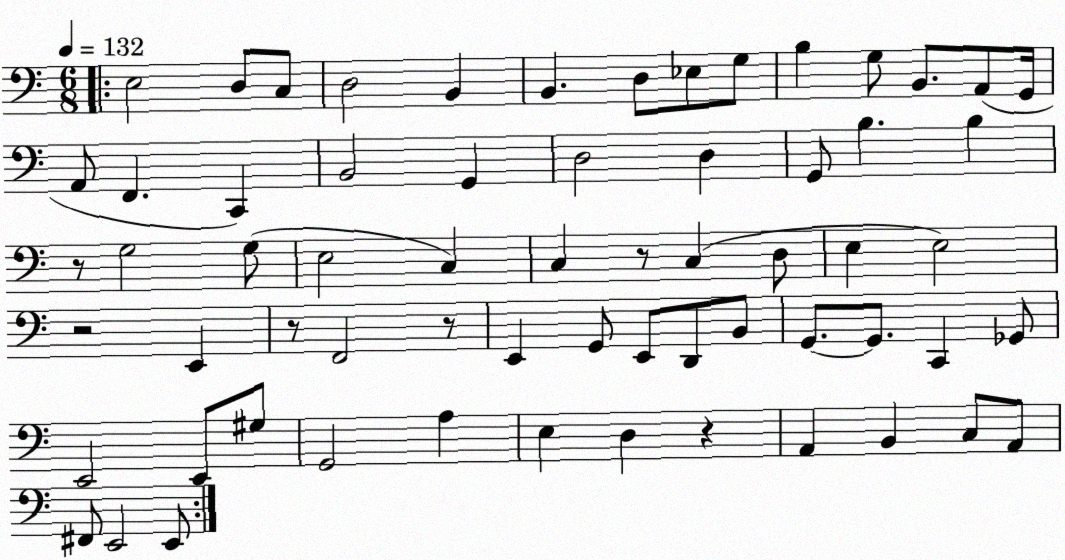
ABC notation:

X:1
T:
M:6/8
L:1/8
Q:1/4=132
K:C clef=bass
|: E,4 D, C, | D,4 B,,2 | B,,3 D, _E, G, | B,2 G, B,,3/2 (A,, G,,/2 |
A,, F,,3 C,,2) | B,,4 G,,2 | D,4 D,2 | G,, B,3 B,2 |
z G,4 (G, | E,4 C,2) | C,2 z (C,2 D, | E,2 E,4) |
z4 E,,2 | z F,,4 z | E,,2 G,, E,, D,, B,, | G,,3/2- G,,3/2 C,,2 _G,, |
E,,4 E,, ^G, | G,,4 A,2 | E,2 D,2 z2 | A,,2 B,,2 C, A,, |
^F,, E,,4 E,, :|